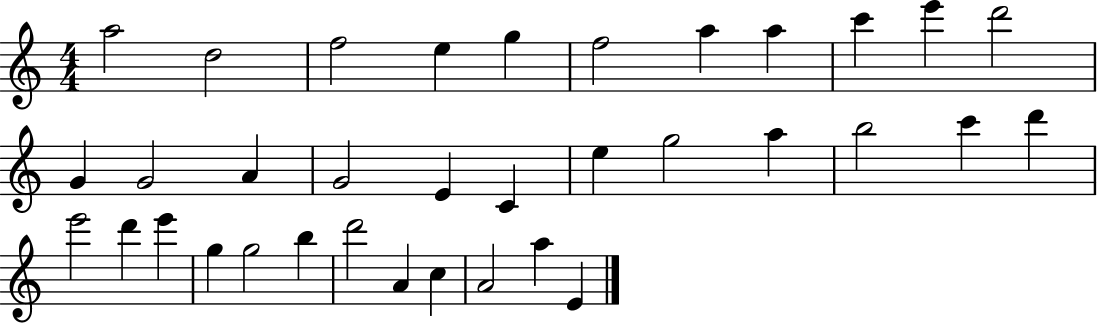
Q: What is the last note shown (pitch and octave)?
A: E4